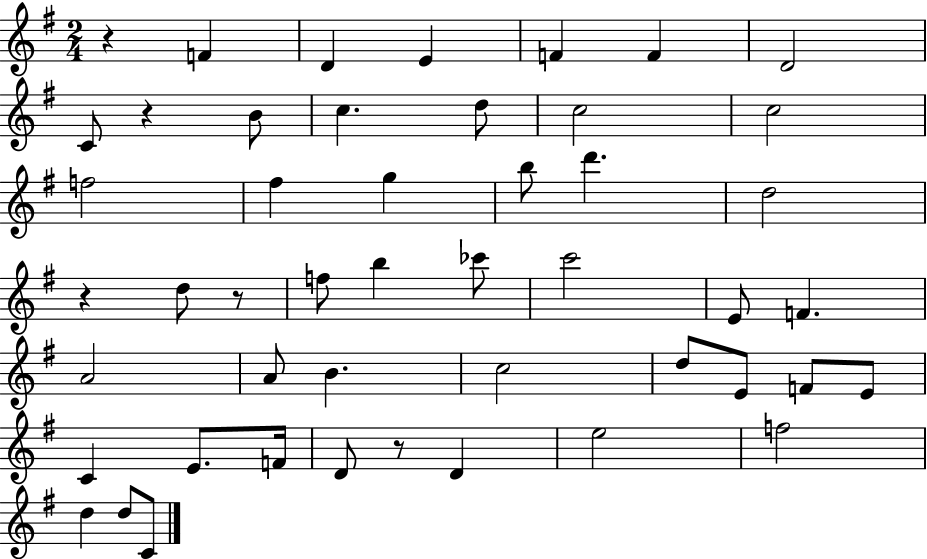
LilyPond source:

{
  \clef treble
  \numericTimeSignature
  \time 2/4
  \key g \major
  r4 f'4 | d'4 e'4 | f'4 f'4 | d'2 | \break c'8 r4 b'8 | c''4. d''8 | c''2 | c''2 | \break f''2 | fis''4 g''4 | b''8 d'''4. | d''2 | \break r4 d''8 r8 | f''8 b''4 ces'''8 | c'''2 | e'8 f'4. | \break a'2 | a'8 b'4. | c''2 | d''8 e'8 f'8 e'8 | \break c'4 e'8. f'16 | d'8 r8 d'4 | e''2 | f''2 | \break d''4 d''8 c'8 | \bar "|."
}